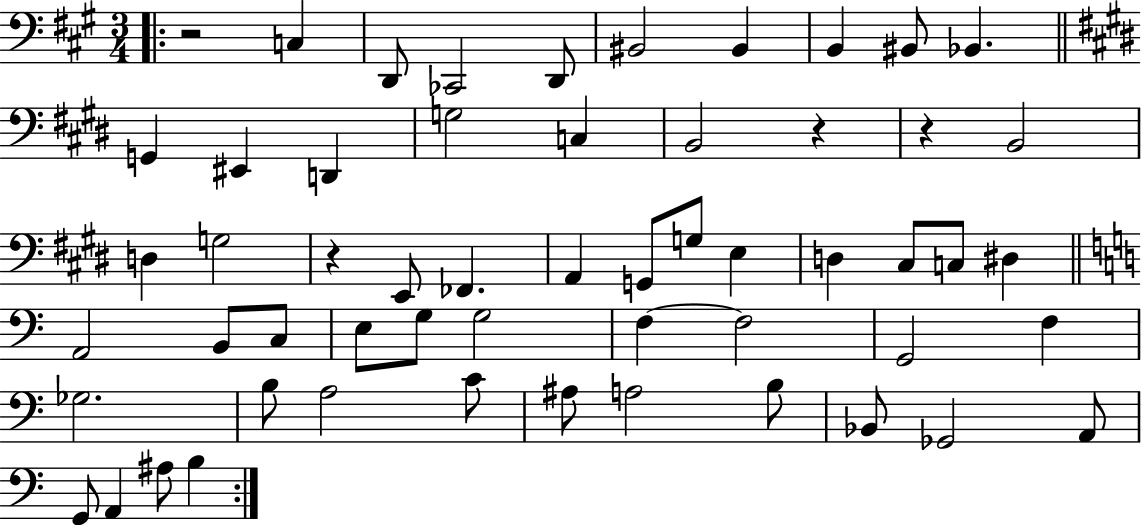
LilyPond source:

{
  \clef bass
  \numericTimeSignature
  \time 3/4
  \key a \major
  \repeat volta 2 { \bar ".|:" r2 c4 | d,8 ces,2 d,8 | bis,2 bis,4 | b,4 bis,8 bes,4. | \break \bar "||" \break \key e \major g,4 eis,4 d,4 | g2 c4 | b,2 r4 | r4 b,2 | \break d4 g2 | r4 e,8 fes,4. | a,4 g,8 g8 e4 | d4 cis8 c8 dis4 | \break \bar "||" \break \key a \minor a,2 b,8 c8 | e8 g8 g2 | f4~ f2 | g,2 f4 | \break ges2. | b8 a2 c'8 | ais8 a2 b8 | bes,8 ges,2 a,8 | \break g,8 a,4 ais8 b4 | }
}